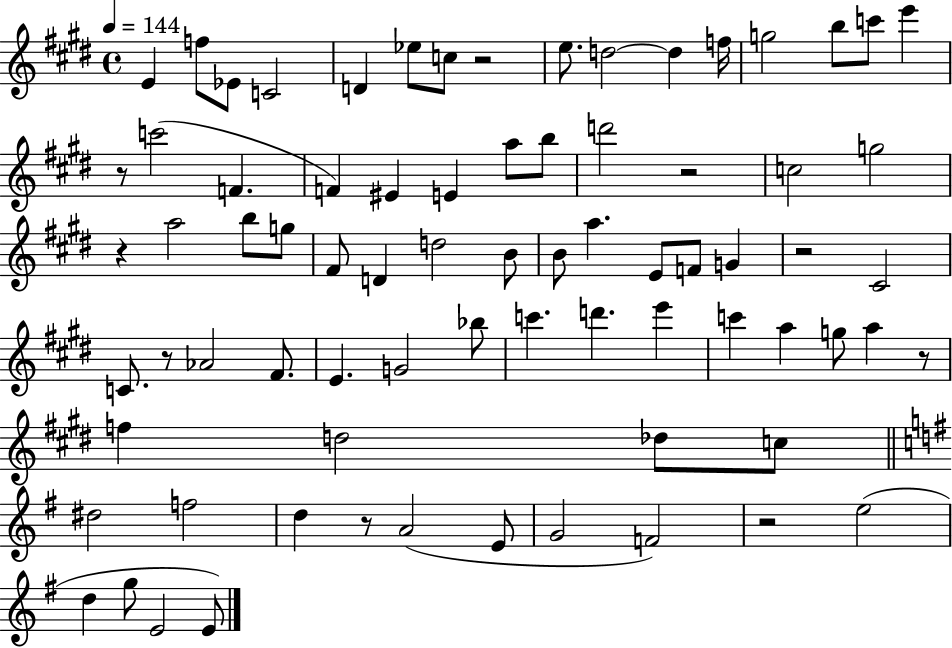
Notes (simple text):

E4/q F5/e Eb4/e C4/h D4/q Eb5/e C5/e R/h E5/e. D5/h D5/q F5/s G5/h B5/e C6/e E6/q R/e C6/h F4/q. F4/q E#4/q E4/q A5/e B5/e D6/h R/h C5/h G5/h R/q A5/h B5/e G5/e F#4/e D4/q D5/h B4/e B4/e A5/q. E4/e F4/e G4/q R/h C#4/h C4/e. R/e Ab4/h F#4/e. E4/q. G4/h Bb5/e C6/q. D6/q. E6/q C6/q A5/q G5/e A5/q R/e F5/q D5/h Db5/e C5/e D#5/h F5/h D5/q R/e A4/h E4/e G4/h F4/h R/h E5/h D5/q G5/e E4/h E4/e